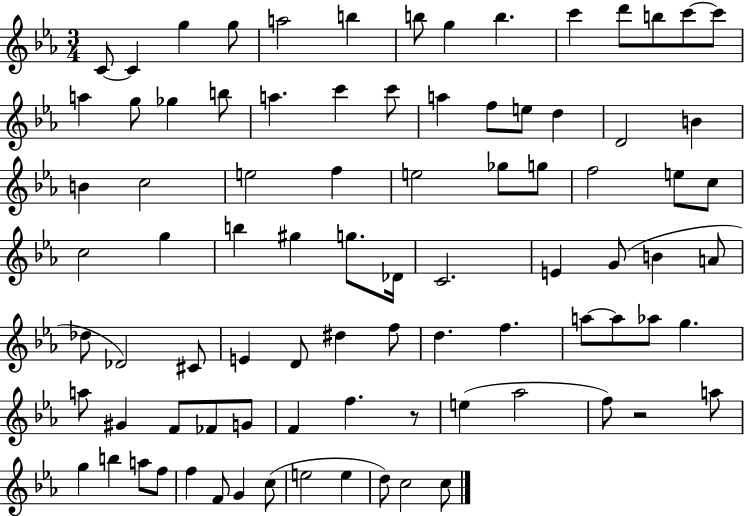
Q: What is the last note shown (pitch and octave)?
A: C5